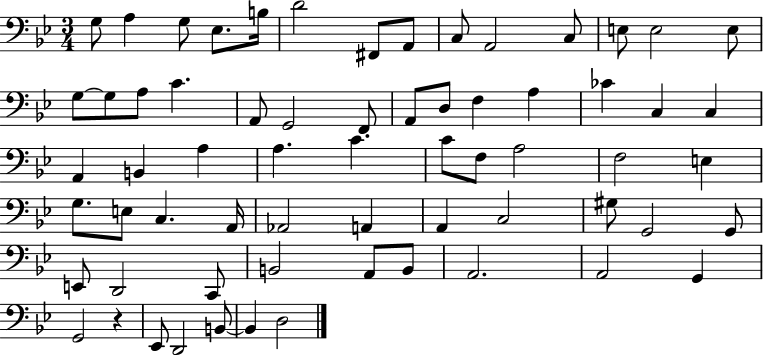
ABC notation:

X:1
T:
M:3/4
L:1/8
K:Bb clef=bass
G, A,2 G, E,3/2 =B,/2 | D4 ^F,, A,, | C, A,,4 C, | =E, =E,4 =E, |
G,- G, A, C3 | A,, G,,4 F,, | A,, D, F,2 A,2 | _C2 =C,2 =C,2 |
A,,2 =B,,2 A,2 | A,3 C3 | C F, A,4 | F,4 =E,2 |
G,3/2 =E, C,3 A,,/2 | _A,,4 =A,,2 | A,,2 C,4 | ^G, =G,,4 =G,, |
=E,, D,,4 C,, | =B,,4 A,, =B,, | A,,6 | A,,4 G,,2 |
G,,4 z2 | E,, D,,4 =B,,- | =B,,2 D,4 |]